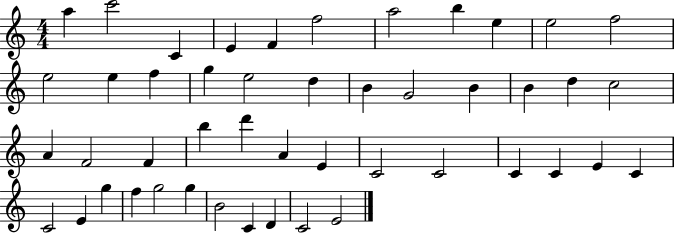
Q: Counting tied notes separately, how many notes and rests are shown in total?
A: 47